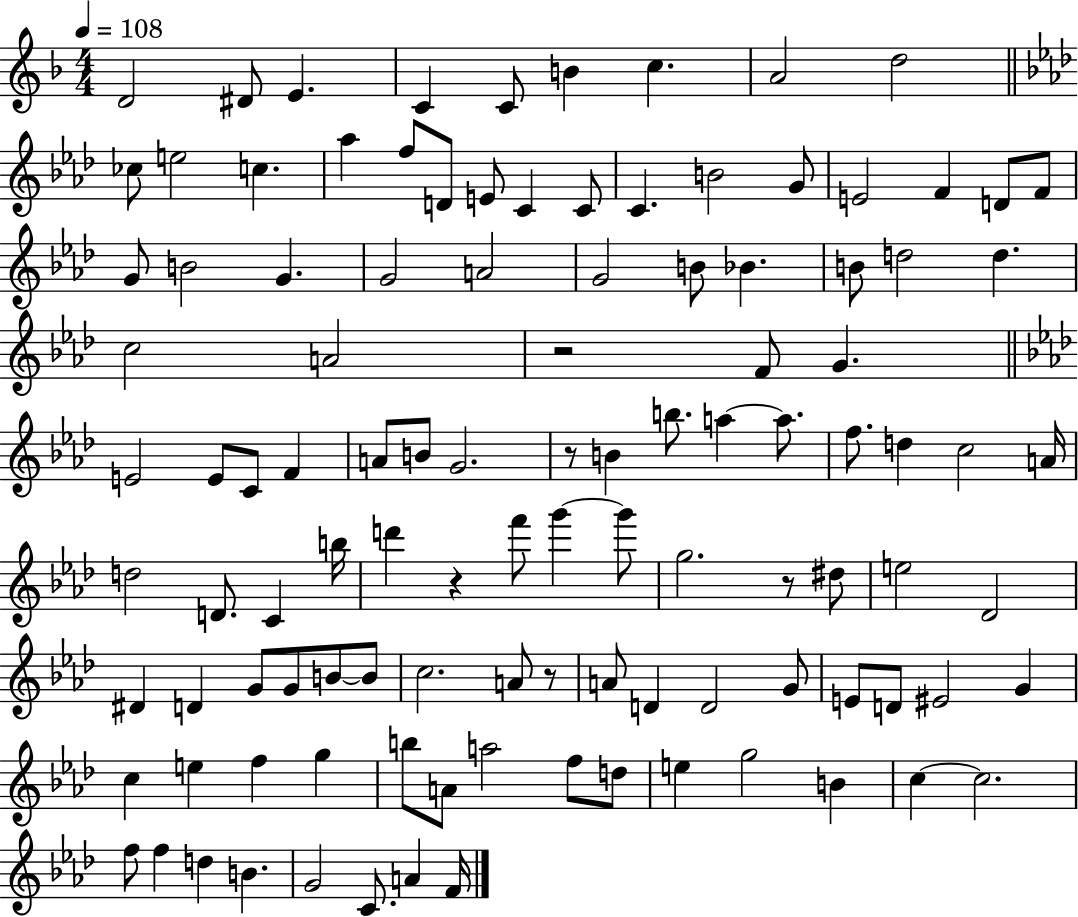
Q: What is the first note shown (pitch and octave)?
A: D4